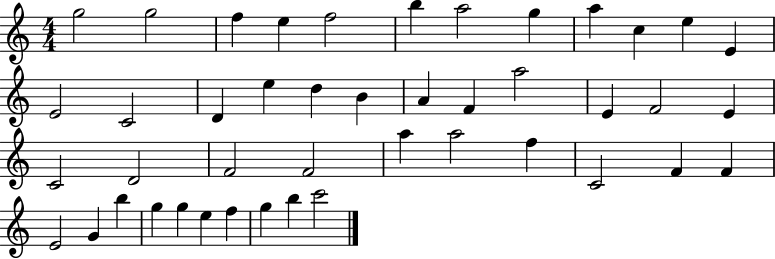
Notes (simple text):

G5/h G5/h F5/q E5/q F5/h B5/q A5/h G5/q A5/q C5/q E5/q E4/q E4/h C4/h D4/q E5/q D5/q B4/q A4/q F4/q A5/h E4/q F4/h E4/q C4/h D4/h F4/h F4/h A5/q A5/h F5/q C4/h F4/q F4/q E4/h G4/q B5/q G5/q G5/q E5/q F5/q G5/q B5/q C6/h